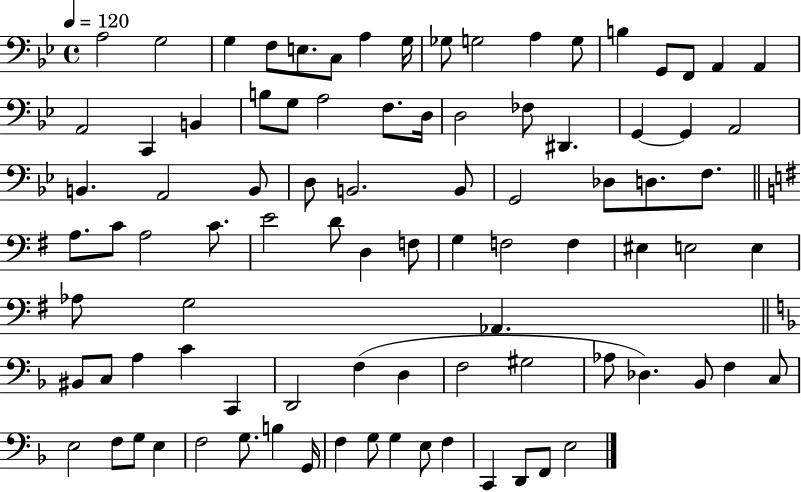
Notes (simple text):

A3/h G3/h G3/q F3/e E3/e. C3/e A3/q G3/s Gb3/e G3/h A3/q G3/e B3/q G2/e F2/e A2/q A2/q A2/h C2/q B2/q B3/e G3/e A3/h F3/e. D3/s D3/h Fb3/e D#2/q. G2/q G2/q A2/h B2/q. A2/h B2/e D3/e B2/h. B2/e G2/h Db3/e D3/e. F3/e. A3/e. C4/e A3/h C4/e. E4/h D4/e D3/q F3/e G3/q F3/h F3/q E#3/q E3/h E3/q Ab3/e G3/h Ab2/q. B#2/e C3/e A3/q C4/q C2/q D2/h F3/q D3/q F3/h G#3/h Ab3/e Db3/q. Bb2/e F3/q C3/e E3/h F3/e G3/e E3/q F3/h G3/e. B3/q G2/s F3/q G3/e G3/q E3/e F3/q C2/q D2/e F2/e E3/h